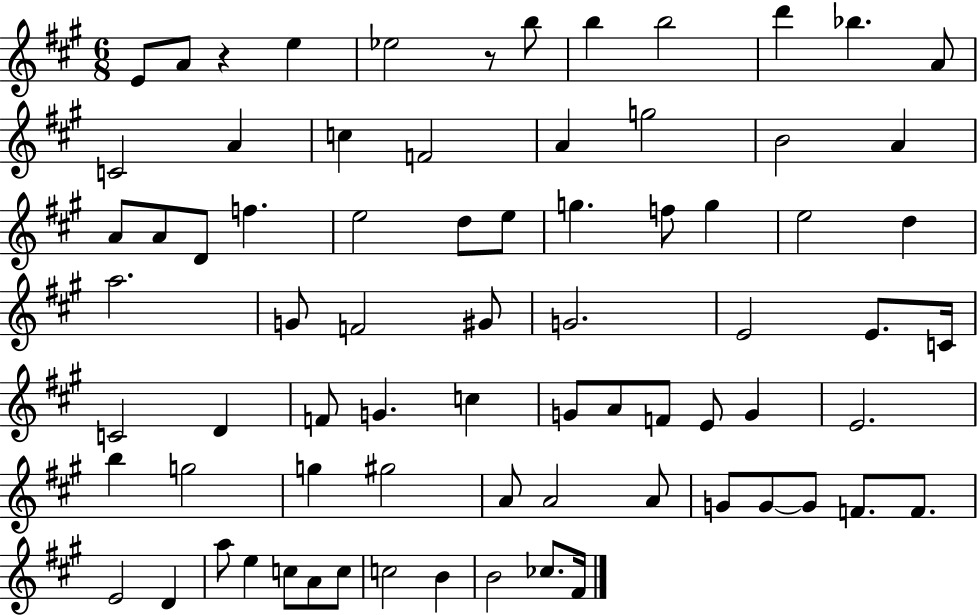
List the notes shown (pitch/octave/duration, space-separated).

E4/e A4/e R/q E5/q Eb5/h R/e B5/e B5/q B5/h D6/q Bb5/q. A4/e C4/h A4/q C5/q F4/h A4/q G5/h B4/h A4/q A4/e A4/e D4/e F5/q. E5/h D5/e E5/e G5/q. F5/e G5/q E5/h D5/q A5/h. G4/e F4/h G#4/e G4/h. E4/h E4/e. C4/s C4/h D4/q F4/e G4/q. C5/q G4/e A4/e F4/e E4/e G4/q E4/h. B5/q G5/h G5/q G#5/h A4/e A4/h A4/e G4/e G4/e G4/e F4/e. F4/e. E4/h D4/q A5/e E5/q C5/e A4/e C5/e C5/h B4/q B4/h Cb5/e. F#4/s